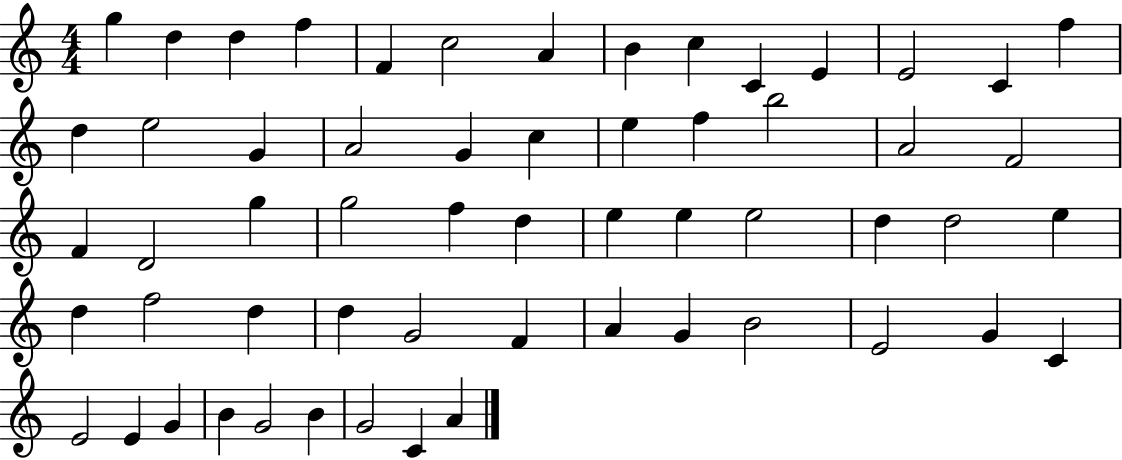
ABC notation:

X:1
T:
M:4/4
L:1/8
K:C
g2 d2 d2 f2 | F2 c4 A2 | B2 c2 C2 E2 | E4 C2 f2 |
d2 e4 G2 | A4 G2 c2 | e2 f2 b4 | A4 F4 |
F2 D4 g2 | g4 f2 d2 | e2 e2 e4 | d2 d4 e2 |
d2 f4 d2 | d2 G4 F2 | A2 G2 B4 | E4 G2 C2 |
E4 E2 G2 | B2 G4 B2 | G4 C2 A2 |]